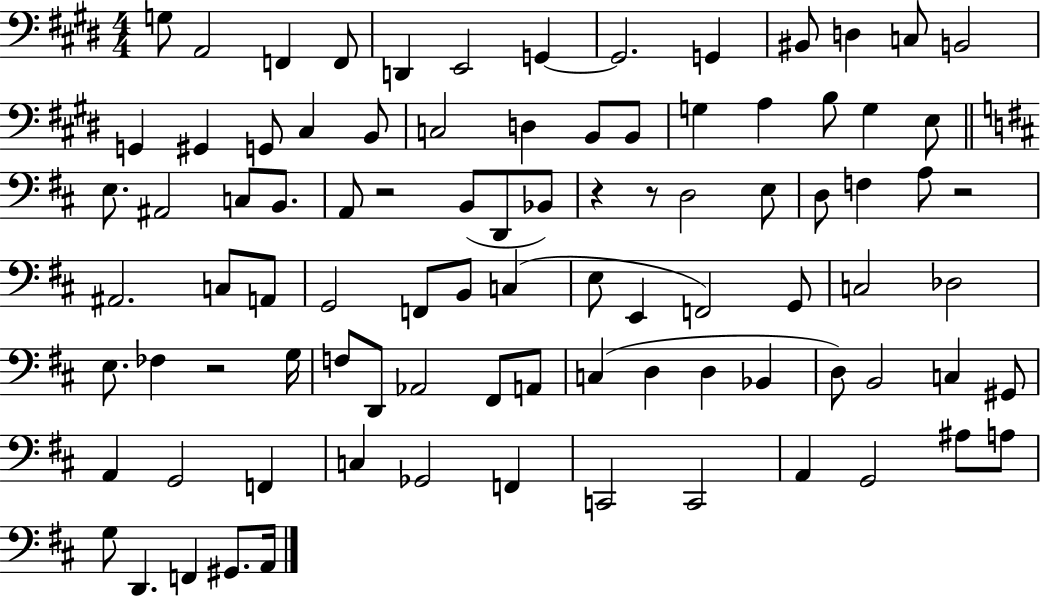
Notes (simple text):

G3/e A2/h F2/q F2/e D2/q E2/h G2/q G2/h. G2/q B#2/e D3/q C3/e B2/h G2/q G#2/q G2/e C#3/q B2/e C3/h D3/q B2/e B2/e G3/q A3/q B3/e G3/q E3/e E3/e. A#2/h C3/e B2/e. A2/e R/h B2/e D2/e Bb2/e R/q R/e D3/h E3/e D3/e F3/q A3/e R/h A#2/h. C3/e A2/e G2/h F2/e B2/e C3/q E3/e E2/q F2/h G2/e C3/h Db3/h E3/e. Fb3/q R/h G3/s F3/e D2/e Ab2/h F#2/e A2/e C3/q D3/q D3/q Bb2/q D3/e B2/h C3/q G#2/e A2/q G2/h F2/q C3/q Gb2/h F2/q C2/h C2/h A2/q G2/h A#3/e A3/e G3/e D2/q. F2/q G#2/e. A2/s